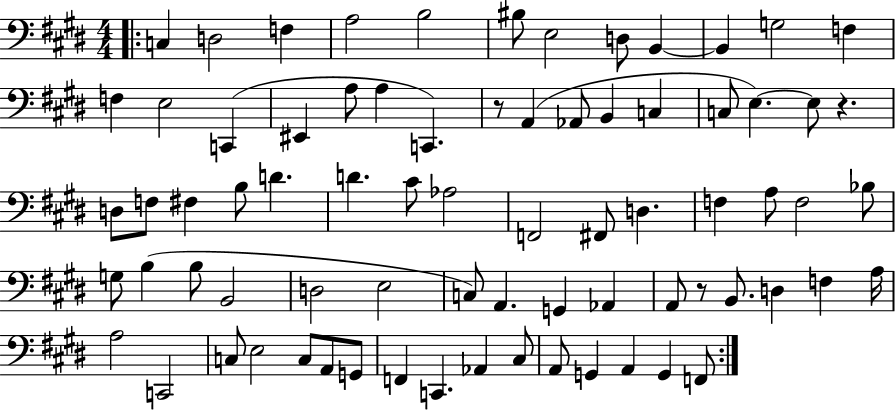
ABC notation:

X:1
T:
M:4/4
L:1/8
K:E clef=bass
|: =C,2 =D,4 =F,2 | A,4 B,4 | ^B, E,4 =D, =B,,2- | B,,2 =G,4 =F,2 |
=F,2 E,4 (=C,,2 | ^E,,2 A, A,2 =C,,3) | z (A,,2 _A,, B,,2 =C,2 | =C, E,3-) E, z3 |
=D, =F, ^F,2 B, =D3 | =D3 C _A,4 | =F,,4 ^F,, =D,3 | =F,2 A, =F,4 _B, |
=G, (B,2 B, B,,4 | =D,4 E,4 | =C,) A,,3 =G,,2 _A,,2 | A,, z B,,3/2 =D,2 =F,2 A,/2 |
A,4 =C,,4 | =C, E,4 =C, A,, =G,, | =F,,2 =C,,3 _A,,2 ^C, | A,, =G,,2 A,,2 =G,,2 =F,, :|